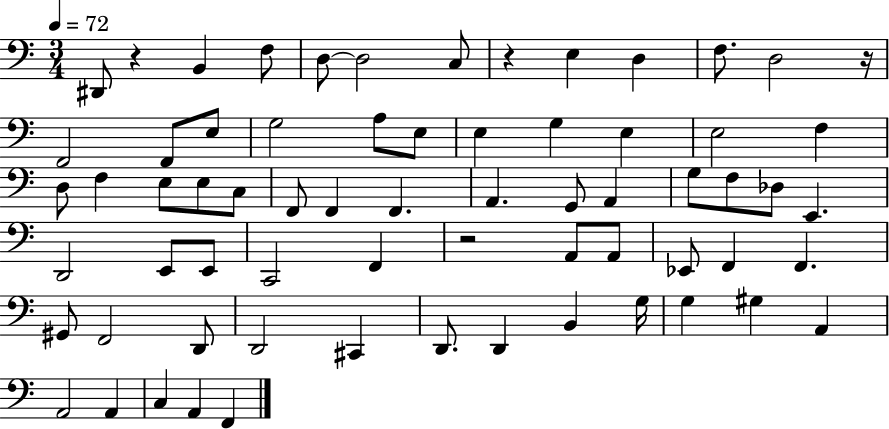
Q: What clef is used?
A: bass